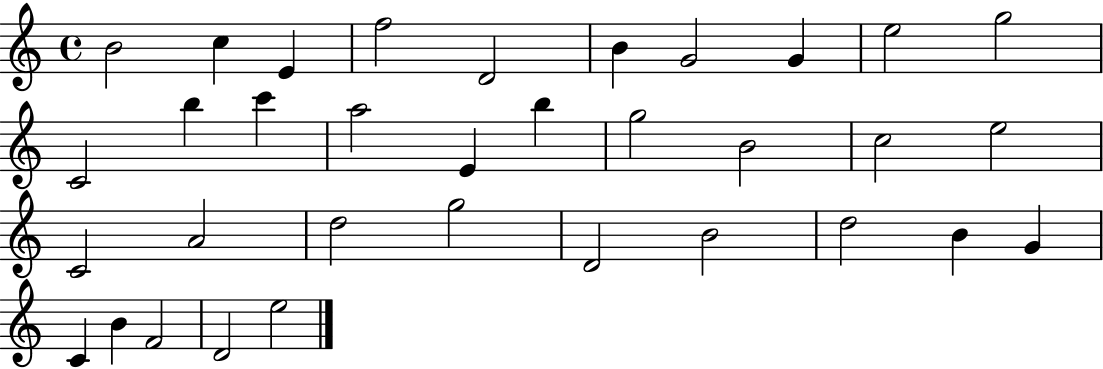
{
  \clef treble
  \time 4/4
  \defaultTimeSignature
  \key c \major
  b'2 c''4 e'4 | f''2 d'2 | b'4 g'2 g'4 | e''2 g''2 | \break c'2 b''4 c'''4 | a''2 e'4 b''4 | g''2 b'2 | c''2 e''2 | \break c'2 a'2 | d''2 g''2 | d'2 b'2 | d''2 b'4 g'4 | \break c'4 b'4 f'2 | d'2 e''2 | \bar "|."
}